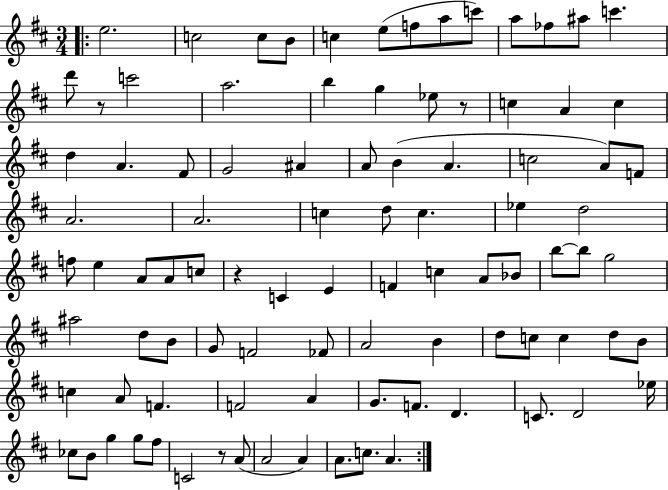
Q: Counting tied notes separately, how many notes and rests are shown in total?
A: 94